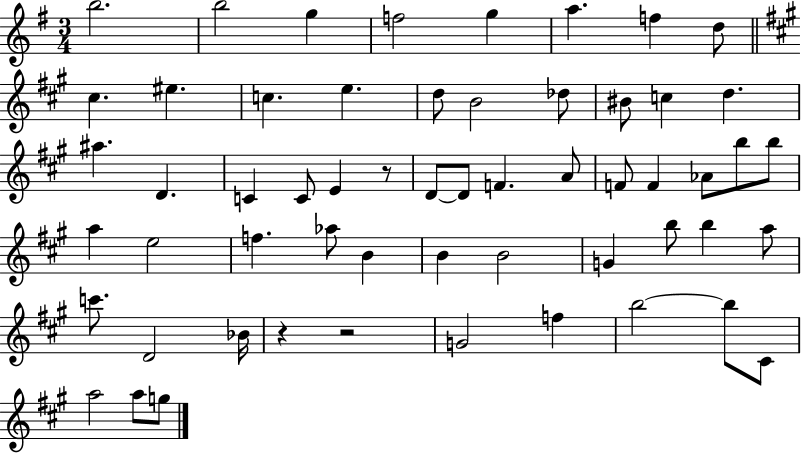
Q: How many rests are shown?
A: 3